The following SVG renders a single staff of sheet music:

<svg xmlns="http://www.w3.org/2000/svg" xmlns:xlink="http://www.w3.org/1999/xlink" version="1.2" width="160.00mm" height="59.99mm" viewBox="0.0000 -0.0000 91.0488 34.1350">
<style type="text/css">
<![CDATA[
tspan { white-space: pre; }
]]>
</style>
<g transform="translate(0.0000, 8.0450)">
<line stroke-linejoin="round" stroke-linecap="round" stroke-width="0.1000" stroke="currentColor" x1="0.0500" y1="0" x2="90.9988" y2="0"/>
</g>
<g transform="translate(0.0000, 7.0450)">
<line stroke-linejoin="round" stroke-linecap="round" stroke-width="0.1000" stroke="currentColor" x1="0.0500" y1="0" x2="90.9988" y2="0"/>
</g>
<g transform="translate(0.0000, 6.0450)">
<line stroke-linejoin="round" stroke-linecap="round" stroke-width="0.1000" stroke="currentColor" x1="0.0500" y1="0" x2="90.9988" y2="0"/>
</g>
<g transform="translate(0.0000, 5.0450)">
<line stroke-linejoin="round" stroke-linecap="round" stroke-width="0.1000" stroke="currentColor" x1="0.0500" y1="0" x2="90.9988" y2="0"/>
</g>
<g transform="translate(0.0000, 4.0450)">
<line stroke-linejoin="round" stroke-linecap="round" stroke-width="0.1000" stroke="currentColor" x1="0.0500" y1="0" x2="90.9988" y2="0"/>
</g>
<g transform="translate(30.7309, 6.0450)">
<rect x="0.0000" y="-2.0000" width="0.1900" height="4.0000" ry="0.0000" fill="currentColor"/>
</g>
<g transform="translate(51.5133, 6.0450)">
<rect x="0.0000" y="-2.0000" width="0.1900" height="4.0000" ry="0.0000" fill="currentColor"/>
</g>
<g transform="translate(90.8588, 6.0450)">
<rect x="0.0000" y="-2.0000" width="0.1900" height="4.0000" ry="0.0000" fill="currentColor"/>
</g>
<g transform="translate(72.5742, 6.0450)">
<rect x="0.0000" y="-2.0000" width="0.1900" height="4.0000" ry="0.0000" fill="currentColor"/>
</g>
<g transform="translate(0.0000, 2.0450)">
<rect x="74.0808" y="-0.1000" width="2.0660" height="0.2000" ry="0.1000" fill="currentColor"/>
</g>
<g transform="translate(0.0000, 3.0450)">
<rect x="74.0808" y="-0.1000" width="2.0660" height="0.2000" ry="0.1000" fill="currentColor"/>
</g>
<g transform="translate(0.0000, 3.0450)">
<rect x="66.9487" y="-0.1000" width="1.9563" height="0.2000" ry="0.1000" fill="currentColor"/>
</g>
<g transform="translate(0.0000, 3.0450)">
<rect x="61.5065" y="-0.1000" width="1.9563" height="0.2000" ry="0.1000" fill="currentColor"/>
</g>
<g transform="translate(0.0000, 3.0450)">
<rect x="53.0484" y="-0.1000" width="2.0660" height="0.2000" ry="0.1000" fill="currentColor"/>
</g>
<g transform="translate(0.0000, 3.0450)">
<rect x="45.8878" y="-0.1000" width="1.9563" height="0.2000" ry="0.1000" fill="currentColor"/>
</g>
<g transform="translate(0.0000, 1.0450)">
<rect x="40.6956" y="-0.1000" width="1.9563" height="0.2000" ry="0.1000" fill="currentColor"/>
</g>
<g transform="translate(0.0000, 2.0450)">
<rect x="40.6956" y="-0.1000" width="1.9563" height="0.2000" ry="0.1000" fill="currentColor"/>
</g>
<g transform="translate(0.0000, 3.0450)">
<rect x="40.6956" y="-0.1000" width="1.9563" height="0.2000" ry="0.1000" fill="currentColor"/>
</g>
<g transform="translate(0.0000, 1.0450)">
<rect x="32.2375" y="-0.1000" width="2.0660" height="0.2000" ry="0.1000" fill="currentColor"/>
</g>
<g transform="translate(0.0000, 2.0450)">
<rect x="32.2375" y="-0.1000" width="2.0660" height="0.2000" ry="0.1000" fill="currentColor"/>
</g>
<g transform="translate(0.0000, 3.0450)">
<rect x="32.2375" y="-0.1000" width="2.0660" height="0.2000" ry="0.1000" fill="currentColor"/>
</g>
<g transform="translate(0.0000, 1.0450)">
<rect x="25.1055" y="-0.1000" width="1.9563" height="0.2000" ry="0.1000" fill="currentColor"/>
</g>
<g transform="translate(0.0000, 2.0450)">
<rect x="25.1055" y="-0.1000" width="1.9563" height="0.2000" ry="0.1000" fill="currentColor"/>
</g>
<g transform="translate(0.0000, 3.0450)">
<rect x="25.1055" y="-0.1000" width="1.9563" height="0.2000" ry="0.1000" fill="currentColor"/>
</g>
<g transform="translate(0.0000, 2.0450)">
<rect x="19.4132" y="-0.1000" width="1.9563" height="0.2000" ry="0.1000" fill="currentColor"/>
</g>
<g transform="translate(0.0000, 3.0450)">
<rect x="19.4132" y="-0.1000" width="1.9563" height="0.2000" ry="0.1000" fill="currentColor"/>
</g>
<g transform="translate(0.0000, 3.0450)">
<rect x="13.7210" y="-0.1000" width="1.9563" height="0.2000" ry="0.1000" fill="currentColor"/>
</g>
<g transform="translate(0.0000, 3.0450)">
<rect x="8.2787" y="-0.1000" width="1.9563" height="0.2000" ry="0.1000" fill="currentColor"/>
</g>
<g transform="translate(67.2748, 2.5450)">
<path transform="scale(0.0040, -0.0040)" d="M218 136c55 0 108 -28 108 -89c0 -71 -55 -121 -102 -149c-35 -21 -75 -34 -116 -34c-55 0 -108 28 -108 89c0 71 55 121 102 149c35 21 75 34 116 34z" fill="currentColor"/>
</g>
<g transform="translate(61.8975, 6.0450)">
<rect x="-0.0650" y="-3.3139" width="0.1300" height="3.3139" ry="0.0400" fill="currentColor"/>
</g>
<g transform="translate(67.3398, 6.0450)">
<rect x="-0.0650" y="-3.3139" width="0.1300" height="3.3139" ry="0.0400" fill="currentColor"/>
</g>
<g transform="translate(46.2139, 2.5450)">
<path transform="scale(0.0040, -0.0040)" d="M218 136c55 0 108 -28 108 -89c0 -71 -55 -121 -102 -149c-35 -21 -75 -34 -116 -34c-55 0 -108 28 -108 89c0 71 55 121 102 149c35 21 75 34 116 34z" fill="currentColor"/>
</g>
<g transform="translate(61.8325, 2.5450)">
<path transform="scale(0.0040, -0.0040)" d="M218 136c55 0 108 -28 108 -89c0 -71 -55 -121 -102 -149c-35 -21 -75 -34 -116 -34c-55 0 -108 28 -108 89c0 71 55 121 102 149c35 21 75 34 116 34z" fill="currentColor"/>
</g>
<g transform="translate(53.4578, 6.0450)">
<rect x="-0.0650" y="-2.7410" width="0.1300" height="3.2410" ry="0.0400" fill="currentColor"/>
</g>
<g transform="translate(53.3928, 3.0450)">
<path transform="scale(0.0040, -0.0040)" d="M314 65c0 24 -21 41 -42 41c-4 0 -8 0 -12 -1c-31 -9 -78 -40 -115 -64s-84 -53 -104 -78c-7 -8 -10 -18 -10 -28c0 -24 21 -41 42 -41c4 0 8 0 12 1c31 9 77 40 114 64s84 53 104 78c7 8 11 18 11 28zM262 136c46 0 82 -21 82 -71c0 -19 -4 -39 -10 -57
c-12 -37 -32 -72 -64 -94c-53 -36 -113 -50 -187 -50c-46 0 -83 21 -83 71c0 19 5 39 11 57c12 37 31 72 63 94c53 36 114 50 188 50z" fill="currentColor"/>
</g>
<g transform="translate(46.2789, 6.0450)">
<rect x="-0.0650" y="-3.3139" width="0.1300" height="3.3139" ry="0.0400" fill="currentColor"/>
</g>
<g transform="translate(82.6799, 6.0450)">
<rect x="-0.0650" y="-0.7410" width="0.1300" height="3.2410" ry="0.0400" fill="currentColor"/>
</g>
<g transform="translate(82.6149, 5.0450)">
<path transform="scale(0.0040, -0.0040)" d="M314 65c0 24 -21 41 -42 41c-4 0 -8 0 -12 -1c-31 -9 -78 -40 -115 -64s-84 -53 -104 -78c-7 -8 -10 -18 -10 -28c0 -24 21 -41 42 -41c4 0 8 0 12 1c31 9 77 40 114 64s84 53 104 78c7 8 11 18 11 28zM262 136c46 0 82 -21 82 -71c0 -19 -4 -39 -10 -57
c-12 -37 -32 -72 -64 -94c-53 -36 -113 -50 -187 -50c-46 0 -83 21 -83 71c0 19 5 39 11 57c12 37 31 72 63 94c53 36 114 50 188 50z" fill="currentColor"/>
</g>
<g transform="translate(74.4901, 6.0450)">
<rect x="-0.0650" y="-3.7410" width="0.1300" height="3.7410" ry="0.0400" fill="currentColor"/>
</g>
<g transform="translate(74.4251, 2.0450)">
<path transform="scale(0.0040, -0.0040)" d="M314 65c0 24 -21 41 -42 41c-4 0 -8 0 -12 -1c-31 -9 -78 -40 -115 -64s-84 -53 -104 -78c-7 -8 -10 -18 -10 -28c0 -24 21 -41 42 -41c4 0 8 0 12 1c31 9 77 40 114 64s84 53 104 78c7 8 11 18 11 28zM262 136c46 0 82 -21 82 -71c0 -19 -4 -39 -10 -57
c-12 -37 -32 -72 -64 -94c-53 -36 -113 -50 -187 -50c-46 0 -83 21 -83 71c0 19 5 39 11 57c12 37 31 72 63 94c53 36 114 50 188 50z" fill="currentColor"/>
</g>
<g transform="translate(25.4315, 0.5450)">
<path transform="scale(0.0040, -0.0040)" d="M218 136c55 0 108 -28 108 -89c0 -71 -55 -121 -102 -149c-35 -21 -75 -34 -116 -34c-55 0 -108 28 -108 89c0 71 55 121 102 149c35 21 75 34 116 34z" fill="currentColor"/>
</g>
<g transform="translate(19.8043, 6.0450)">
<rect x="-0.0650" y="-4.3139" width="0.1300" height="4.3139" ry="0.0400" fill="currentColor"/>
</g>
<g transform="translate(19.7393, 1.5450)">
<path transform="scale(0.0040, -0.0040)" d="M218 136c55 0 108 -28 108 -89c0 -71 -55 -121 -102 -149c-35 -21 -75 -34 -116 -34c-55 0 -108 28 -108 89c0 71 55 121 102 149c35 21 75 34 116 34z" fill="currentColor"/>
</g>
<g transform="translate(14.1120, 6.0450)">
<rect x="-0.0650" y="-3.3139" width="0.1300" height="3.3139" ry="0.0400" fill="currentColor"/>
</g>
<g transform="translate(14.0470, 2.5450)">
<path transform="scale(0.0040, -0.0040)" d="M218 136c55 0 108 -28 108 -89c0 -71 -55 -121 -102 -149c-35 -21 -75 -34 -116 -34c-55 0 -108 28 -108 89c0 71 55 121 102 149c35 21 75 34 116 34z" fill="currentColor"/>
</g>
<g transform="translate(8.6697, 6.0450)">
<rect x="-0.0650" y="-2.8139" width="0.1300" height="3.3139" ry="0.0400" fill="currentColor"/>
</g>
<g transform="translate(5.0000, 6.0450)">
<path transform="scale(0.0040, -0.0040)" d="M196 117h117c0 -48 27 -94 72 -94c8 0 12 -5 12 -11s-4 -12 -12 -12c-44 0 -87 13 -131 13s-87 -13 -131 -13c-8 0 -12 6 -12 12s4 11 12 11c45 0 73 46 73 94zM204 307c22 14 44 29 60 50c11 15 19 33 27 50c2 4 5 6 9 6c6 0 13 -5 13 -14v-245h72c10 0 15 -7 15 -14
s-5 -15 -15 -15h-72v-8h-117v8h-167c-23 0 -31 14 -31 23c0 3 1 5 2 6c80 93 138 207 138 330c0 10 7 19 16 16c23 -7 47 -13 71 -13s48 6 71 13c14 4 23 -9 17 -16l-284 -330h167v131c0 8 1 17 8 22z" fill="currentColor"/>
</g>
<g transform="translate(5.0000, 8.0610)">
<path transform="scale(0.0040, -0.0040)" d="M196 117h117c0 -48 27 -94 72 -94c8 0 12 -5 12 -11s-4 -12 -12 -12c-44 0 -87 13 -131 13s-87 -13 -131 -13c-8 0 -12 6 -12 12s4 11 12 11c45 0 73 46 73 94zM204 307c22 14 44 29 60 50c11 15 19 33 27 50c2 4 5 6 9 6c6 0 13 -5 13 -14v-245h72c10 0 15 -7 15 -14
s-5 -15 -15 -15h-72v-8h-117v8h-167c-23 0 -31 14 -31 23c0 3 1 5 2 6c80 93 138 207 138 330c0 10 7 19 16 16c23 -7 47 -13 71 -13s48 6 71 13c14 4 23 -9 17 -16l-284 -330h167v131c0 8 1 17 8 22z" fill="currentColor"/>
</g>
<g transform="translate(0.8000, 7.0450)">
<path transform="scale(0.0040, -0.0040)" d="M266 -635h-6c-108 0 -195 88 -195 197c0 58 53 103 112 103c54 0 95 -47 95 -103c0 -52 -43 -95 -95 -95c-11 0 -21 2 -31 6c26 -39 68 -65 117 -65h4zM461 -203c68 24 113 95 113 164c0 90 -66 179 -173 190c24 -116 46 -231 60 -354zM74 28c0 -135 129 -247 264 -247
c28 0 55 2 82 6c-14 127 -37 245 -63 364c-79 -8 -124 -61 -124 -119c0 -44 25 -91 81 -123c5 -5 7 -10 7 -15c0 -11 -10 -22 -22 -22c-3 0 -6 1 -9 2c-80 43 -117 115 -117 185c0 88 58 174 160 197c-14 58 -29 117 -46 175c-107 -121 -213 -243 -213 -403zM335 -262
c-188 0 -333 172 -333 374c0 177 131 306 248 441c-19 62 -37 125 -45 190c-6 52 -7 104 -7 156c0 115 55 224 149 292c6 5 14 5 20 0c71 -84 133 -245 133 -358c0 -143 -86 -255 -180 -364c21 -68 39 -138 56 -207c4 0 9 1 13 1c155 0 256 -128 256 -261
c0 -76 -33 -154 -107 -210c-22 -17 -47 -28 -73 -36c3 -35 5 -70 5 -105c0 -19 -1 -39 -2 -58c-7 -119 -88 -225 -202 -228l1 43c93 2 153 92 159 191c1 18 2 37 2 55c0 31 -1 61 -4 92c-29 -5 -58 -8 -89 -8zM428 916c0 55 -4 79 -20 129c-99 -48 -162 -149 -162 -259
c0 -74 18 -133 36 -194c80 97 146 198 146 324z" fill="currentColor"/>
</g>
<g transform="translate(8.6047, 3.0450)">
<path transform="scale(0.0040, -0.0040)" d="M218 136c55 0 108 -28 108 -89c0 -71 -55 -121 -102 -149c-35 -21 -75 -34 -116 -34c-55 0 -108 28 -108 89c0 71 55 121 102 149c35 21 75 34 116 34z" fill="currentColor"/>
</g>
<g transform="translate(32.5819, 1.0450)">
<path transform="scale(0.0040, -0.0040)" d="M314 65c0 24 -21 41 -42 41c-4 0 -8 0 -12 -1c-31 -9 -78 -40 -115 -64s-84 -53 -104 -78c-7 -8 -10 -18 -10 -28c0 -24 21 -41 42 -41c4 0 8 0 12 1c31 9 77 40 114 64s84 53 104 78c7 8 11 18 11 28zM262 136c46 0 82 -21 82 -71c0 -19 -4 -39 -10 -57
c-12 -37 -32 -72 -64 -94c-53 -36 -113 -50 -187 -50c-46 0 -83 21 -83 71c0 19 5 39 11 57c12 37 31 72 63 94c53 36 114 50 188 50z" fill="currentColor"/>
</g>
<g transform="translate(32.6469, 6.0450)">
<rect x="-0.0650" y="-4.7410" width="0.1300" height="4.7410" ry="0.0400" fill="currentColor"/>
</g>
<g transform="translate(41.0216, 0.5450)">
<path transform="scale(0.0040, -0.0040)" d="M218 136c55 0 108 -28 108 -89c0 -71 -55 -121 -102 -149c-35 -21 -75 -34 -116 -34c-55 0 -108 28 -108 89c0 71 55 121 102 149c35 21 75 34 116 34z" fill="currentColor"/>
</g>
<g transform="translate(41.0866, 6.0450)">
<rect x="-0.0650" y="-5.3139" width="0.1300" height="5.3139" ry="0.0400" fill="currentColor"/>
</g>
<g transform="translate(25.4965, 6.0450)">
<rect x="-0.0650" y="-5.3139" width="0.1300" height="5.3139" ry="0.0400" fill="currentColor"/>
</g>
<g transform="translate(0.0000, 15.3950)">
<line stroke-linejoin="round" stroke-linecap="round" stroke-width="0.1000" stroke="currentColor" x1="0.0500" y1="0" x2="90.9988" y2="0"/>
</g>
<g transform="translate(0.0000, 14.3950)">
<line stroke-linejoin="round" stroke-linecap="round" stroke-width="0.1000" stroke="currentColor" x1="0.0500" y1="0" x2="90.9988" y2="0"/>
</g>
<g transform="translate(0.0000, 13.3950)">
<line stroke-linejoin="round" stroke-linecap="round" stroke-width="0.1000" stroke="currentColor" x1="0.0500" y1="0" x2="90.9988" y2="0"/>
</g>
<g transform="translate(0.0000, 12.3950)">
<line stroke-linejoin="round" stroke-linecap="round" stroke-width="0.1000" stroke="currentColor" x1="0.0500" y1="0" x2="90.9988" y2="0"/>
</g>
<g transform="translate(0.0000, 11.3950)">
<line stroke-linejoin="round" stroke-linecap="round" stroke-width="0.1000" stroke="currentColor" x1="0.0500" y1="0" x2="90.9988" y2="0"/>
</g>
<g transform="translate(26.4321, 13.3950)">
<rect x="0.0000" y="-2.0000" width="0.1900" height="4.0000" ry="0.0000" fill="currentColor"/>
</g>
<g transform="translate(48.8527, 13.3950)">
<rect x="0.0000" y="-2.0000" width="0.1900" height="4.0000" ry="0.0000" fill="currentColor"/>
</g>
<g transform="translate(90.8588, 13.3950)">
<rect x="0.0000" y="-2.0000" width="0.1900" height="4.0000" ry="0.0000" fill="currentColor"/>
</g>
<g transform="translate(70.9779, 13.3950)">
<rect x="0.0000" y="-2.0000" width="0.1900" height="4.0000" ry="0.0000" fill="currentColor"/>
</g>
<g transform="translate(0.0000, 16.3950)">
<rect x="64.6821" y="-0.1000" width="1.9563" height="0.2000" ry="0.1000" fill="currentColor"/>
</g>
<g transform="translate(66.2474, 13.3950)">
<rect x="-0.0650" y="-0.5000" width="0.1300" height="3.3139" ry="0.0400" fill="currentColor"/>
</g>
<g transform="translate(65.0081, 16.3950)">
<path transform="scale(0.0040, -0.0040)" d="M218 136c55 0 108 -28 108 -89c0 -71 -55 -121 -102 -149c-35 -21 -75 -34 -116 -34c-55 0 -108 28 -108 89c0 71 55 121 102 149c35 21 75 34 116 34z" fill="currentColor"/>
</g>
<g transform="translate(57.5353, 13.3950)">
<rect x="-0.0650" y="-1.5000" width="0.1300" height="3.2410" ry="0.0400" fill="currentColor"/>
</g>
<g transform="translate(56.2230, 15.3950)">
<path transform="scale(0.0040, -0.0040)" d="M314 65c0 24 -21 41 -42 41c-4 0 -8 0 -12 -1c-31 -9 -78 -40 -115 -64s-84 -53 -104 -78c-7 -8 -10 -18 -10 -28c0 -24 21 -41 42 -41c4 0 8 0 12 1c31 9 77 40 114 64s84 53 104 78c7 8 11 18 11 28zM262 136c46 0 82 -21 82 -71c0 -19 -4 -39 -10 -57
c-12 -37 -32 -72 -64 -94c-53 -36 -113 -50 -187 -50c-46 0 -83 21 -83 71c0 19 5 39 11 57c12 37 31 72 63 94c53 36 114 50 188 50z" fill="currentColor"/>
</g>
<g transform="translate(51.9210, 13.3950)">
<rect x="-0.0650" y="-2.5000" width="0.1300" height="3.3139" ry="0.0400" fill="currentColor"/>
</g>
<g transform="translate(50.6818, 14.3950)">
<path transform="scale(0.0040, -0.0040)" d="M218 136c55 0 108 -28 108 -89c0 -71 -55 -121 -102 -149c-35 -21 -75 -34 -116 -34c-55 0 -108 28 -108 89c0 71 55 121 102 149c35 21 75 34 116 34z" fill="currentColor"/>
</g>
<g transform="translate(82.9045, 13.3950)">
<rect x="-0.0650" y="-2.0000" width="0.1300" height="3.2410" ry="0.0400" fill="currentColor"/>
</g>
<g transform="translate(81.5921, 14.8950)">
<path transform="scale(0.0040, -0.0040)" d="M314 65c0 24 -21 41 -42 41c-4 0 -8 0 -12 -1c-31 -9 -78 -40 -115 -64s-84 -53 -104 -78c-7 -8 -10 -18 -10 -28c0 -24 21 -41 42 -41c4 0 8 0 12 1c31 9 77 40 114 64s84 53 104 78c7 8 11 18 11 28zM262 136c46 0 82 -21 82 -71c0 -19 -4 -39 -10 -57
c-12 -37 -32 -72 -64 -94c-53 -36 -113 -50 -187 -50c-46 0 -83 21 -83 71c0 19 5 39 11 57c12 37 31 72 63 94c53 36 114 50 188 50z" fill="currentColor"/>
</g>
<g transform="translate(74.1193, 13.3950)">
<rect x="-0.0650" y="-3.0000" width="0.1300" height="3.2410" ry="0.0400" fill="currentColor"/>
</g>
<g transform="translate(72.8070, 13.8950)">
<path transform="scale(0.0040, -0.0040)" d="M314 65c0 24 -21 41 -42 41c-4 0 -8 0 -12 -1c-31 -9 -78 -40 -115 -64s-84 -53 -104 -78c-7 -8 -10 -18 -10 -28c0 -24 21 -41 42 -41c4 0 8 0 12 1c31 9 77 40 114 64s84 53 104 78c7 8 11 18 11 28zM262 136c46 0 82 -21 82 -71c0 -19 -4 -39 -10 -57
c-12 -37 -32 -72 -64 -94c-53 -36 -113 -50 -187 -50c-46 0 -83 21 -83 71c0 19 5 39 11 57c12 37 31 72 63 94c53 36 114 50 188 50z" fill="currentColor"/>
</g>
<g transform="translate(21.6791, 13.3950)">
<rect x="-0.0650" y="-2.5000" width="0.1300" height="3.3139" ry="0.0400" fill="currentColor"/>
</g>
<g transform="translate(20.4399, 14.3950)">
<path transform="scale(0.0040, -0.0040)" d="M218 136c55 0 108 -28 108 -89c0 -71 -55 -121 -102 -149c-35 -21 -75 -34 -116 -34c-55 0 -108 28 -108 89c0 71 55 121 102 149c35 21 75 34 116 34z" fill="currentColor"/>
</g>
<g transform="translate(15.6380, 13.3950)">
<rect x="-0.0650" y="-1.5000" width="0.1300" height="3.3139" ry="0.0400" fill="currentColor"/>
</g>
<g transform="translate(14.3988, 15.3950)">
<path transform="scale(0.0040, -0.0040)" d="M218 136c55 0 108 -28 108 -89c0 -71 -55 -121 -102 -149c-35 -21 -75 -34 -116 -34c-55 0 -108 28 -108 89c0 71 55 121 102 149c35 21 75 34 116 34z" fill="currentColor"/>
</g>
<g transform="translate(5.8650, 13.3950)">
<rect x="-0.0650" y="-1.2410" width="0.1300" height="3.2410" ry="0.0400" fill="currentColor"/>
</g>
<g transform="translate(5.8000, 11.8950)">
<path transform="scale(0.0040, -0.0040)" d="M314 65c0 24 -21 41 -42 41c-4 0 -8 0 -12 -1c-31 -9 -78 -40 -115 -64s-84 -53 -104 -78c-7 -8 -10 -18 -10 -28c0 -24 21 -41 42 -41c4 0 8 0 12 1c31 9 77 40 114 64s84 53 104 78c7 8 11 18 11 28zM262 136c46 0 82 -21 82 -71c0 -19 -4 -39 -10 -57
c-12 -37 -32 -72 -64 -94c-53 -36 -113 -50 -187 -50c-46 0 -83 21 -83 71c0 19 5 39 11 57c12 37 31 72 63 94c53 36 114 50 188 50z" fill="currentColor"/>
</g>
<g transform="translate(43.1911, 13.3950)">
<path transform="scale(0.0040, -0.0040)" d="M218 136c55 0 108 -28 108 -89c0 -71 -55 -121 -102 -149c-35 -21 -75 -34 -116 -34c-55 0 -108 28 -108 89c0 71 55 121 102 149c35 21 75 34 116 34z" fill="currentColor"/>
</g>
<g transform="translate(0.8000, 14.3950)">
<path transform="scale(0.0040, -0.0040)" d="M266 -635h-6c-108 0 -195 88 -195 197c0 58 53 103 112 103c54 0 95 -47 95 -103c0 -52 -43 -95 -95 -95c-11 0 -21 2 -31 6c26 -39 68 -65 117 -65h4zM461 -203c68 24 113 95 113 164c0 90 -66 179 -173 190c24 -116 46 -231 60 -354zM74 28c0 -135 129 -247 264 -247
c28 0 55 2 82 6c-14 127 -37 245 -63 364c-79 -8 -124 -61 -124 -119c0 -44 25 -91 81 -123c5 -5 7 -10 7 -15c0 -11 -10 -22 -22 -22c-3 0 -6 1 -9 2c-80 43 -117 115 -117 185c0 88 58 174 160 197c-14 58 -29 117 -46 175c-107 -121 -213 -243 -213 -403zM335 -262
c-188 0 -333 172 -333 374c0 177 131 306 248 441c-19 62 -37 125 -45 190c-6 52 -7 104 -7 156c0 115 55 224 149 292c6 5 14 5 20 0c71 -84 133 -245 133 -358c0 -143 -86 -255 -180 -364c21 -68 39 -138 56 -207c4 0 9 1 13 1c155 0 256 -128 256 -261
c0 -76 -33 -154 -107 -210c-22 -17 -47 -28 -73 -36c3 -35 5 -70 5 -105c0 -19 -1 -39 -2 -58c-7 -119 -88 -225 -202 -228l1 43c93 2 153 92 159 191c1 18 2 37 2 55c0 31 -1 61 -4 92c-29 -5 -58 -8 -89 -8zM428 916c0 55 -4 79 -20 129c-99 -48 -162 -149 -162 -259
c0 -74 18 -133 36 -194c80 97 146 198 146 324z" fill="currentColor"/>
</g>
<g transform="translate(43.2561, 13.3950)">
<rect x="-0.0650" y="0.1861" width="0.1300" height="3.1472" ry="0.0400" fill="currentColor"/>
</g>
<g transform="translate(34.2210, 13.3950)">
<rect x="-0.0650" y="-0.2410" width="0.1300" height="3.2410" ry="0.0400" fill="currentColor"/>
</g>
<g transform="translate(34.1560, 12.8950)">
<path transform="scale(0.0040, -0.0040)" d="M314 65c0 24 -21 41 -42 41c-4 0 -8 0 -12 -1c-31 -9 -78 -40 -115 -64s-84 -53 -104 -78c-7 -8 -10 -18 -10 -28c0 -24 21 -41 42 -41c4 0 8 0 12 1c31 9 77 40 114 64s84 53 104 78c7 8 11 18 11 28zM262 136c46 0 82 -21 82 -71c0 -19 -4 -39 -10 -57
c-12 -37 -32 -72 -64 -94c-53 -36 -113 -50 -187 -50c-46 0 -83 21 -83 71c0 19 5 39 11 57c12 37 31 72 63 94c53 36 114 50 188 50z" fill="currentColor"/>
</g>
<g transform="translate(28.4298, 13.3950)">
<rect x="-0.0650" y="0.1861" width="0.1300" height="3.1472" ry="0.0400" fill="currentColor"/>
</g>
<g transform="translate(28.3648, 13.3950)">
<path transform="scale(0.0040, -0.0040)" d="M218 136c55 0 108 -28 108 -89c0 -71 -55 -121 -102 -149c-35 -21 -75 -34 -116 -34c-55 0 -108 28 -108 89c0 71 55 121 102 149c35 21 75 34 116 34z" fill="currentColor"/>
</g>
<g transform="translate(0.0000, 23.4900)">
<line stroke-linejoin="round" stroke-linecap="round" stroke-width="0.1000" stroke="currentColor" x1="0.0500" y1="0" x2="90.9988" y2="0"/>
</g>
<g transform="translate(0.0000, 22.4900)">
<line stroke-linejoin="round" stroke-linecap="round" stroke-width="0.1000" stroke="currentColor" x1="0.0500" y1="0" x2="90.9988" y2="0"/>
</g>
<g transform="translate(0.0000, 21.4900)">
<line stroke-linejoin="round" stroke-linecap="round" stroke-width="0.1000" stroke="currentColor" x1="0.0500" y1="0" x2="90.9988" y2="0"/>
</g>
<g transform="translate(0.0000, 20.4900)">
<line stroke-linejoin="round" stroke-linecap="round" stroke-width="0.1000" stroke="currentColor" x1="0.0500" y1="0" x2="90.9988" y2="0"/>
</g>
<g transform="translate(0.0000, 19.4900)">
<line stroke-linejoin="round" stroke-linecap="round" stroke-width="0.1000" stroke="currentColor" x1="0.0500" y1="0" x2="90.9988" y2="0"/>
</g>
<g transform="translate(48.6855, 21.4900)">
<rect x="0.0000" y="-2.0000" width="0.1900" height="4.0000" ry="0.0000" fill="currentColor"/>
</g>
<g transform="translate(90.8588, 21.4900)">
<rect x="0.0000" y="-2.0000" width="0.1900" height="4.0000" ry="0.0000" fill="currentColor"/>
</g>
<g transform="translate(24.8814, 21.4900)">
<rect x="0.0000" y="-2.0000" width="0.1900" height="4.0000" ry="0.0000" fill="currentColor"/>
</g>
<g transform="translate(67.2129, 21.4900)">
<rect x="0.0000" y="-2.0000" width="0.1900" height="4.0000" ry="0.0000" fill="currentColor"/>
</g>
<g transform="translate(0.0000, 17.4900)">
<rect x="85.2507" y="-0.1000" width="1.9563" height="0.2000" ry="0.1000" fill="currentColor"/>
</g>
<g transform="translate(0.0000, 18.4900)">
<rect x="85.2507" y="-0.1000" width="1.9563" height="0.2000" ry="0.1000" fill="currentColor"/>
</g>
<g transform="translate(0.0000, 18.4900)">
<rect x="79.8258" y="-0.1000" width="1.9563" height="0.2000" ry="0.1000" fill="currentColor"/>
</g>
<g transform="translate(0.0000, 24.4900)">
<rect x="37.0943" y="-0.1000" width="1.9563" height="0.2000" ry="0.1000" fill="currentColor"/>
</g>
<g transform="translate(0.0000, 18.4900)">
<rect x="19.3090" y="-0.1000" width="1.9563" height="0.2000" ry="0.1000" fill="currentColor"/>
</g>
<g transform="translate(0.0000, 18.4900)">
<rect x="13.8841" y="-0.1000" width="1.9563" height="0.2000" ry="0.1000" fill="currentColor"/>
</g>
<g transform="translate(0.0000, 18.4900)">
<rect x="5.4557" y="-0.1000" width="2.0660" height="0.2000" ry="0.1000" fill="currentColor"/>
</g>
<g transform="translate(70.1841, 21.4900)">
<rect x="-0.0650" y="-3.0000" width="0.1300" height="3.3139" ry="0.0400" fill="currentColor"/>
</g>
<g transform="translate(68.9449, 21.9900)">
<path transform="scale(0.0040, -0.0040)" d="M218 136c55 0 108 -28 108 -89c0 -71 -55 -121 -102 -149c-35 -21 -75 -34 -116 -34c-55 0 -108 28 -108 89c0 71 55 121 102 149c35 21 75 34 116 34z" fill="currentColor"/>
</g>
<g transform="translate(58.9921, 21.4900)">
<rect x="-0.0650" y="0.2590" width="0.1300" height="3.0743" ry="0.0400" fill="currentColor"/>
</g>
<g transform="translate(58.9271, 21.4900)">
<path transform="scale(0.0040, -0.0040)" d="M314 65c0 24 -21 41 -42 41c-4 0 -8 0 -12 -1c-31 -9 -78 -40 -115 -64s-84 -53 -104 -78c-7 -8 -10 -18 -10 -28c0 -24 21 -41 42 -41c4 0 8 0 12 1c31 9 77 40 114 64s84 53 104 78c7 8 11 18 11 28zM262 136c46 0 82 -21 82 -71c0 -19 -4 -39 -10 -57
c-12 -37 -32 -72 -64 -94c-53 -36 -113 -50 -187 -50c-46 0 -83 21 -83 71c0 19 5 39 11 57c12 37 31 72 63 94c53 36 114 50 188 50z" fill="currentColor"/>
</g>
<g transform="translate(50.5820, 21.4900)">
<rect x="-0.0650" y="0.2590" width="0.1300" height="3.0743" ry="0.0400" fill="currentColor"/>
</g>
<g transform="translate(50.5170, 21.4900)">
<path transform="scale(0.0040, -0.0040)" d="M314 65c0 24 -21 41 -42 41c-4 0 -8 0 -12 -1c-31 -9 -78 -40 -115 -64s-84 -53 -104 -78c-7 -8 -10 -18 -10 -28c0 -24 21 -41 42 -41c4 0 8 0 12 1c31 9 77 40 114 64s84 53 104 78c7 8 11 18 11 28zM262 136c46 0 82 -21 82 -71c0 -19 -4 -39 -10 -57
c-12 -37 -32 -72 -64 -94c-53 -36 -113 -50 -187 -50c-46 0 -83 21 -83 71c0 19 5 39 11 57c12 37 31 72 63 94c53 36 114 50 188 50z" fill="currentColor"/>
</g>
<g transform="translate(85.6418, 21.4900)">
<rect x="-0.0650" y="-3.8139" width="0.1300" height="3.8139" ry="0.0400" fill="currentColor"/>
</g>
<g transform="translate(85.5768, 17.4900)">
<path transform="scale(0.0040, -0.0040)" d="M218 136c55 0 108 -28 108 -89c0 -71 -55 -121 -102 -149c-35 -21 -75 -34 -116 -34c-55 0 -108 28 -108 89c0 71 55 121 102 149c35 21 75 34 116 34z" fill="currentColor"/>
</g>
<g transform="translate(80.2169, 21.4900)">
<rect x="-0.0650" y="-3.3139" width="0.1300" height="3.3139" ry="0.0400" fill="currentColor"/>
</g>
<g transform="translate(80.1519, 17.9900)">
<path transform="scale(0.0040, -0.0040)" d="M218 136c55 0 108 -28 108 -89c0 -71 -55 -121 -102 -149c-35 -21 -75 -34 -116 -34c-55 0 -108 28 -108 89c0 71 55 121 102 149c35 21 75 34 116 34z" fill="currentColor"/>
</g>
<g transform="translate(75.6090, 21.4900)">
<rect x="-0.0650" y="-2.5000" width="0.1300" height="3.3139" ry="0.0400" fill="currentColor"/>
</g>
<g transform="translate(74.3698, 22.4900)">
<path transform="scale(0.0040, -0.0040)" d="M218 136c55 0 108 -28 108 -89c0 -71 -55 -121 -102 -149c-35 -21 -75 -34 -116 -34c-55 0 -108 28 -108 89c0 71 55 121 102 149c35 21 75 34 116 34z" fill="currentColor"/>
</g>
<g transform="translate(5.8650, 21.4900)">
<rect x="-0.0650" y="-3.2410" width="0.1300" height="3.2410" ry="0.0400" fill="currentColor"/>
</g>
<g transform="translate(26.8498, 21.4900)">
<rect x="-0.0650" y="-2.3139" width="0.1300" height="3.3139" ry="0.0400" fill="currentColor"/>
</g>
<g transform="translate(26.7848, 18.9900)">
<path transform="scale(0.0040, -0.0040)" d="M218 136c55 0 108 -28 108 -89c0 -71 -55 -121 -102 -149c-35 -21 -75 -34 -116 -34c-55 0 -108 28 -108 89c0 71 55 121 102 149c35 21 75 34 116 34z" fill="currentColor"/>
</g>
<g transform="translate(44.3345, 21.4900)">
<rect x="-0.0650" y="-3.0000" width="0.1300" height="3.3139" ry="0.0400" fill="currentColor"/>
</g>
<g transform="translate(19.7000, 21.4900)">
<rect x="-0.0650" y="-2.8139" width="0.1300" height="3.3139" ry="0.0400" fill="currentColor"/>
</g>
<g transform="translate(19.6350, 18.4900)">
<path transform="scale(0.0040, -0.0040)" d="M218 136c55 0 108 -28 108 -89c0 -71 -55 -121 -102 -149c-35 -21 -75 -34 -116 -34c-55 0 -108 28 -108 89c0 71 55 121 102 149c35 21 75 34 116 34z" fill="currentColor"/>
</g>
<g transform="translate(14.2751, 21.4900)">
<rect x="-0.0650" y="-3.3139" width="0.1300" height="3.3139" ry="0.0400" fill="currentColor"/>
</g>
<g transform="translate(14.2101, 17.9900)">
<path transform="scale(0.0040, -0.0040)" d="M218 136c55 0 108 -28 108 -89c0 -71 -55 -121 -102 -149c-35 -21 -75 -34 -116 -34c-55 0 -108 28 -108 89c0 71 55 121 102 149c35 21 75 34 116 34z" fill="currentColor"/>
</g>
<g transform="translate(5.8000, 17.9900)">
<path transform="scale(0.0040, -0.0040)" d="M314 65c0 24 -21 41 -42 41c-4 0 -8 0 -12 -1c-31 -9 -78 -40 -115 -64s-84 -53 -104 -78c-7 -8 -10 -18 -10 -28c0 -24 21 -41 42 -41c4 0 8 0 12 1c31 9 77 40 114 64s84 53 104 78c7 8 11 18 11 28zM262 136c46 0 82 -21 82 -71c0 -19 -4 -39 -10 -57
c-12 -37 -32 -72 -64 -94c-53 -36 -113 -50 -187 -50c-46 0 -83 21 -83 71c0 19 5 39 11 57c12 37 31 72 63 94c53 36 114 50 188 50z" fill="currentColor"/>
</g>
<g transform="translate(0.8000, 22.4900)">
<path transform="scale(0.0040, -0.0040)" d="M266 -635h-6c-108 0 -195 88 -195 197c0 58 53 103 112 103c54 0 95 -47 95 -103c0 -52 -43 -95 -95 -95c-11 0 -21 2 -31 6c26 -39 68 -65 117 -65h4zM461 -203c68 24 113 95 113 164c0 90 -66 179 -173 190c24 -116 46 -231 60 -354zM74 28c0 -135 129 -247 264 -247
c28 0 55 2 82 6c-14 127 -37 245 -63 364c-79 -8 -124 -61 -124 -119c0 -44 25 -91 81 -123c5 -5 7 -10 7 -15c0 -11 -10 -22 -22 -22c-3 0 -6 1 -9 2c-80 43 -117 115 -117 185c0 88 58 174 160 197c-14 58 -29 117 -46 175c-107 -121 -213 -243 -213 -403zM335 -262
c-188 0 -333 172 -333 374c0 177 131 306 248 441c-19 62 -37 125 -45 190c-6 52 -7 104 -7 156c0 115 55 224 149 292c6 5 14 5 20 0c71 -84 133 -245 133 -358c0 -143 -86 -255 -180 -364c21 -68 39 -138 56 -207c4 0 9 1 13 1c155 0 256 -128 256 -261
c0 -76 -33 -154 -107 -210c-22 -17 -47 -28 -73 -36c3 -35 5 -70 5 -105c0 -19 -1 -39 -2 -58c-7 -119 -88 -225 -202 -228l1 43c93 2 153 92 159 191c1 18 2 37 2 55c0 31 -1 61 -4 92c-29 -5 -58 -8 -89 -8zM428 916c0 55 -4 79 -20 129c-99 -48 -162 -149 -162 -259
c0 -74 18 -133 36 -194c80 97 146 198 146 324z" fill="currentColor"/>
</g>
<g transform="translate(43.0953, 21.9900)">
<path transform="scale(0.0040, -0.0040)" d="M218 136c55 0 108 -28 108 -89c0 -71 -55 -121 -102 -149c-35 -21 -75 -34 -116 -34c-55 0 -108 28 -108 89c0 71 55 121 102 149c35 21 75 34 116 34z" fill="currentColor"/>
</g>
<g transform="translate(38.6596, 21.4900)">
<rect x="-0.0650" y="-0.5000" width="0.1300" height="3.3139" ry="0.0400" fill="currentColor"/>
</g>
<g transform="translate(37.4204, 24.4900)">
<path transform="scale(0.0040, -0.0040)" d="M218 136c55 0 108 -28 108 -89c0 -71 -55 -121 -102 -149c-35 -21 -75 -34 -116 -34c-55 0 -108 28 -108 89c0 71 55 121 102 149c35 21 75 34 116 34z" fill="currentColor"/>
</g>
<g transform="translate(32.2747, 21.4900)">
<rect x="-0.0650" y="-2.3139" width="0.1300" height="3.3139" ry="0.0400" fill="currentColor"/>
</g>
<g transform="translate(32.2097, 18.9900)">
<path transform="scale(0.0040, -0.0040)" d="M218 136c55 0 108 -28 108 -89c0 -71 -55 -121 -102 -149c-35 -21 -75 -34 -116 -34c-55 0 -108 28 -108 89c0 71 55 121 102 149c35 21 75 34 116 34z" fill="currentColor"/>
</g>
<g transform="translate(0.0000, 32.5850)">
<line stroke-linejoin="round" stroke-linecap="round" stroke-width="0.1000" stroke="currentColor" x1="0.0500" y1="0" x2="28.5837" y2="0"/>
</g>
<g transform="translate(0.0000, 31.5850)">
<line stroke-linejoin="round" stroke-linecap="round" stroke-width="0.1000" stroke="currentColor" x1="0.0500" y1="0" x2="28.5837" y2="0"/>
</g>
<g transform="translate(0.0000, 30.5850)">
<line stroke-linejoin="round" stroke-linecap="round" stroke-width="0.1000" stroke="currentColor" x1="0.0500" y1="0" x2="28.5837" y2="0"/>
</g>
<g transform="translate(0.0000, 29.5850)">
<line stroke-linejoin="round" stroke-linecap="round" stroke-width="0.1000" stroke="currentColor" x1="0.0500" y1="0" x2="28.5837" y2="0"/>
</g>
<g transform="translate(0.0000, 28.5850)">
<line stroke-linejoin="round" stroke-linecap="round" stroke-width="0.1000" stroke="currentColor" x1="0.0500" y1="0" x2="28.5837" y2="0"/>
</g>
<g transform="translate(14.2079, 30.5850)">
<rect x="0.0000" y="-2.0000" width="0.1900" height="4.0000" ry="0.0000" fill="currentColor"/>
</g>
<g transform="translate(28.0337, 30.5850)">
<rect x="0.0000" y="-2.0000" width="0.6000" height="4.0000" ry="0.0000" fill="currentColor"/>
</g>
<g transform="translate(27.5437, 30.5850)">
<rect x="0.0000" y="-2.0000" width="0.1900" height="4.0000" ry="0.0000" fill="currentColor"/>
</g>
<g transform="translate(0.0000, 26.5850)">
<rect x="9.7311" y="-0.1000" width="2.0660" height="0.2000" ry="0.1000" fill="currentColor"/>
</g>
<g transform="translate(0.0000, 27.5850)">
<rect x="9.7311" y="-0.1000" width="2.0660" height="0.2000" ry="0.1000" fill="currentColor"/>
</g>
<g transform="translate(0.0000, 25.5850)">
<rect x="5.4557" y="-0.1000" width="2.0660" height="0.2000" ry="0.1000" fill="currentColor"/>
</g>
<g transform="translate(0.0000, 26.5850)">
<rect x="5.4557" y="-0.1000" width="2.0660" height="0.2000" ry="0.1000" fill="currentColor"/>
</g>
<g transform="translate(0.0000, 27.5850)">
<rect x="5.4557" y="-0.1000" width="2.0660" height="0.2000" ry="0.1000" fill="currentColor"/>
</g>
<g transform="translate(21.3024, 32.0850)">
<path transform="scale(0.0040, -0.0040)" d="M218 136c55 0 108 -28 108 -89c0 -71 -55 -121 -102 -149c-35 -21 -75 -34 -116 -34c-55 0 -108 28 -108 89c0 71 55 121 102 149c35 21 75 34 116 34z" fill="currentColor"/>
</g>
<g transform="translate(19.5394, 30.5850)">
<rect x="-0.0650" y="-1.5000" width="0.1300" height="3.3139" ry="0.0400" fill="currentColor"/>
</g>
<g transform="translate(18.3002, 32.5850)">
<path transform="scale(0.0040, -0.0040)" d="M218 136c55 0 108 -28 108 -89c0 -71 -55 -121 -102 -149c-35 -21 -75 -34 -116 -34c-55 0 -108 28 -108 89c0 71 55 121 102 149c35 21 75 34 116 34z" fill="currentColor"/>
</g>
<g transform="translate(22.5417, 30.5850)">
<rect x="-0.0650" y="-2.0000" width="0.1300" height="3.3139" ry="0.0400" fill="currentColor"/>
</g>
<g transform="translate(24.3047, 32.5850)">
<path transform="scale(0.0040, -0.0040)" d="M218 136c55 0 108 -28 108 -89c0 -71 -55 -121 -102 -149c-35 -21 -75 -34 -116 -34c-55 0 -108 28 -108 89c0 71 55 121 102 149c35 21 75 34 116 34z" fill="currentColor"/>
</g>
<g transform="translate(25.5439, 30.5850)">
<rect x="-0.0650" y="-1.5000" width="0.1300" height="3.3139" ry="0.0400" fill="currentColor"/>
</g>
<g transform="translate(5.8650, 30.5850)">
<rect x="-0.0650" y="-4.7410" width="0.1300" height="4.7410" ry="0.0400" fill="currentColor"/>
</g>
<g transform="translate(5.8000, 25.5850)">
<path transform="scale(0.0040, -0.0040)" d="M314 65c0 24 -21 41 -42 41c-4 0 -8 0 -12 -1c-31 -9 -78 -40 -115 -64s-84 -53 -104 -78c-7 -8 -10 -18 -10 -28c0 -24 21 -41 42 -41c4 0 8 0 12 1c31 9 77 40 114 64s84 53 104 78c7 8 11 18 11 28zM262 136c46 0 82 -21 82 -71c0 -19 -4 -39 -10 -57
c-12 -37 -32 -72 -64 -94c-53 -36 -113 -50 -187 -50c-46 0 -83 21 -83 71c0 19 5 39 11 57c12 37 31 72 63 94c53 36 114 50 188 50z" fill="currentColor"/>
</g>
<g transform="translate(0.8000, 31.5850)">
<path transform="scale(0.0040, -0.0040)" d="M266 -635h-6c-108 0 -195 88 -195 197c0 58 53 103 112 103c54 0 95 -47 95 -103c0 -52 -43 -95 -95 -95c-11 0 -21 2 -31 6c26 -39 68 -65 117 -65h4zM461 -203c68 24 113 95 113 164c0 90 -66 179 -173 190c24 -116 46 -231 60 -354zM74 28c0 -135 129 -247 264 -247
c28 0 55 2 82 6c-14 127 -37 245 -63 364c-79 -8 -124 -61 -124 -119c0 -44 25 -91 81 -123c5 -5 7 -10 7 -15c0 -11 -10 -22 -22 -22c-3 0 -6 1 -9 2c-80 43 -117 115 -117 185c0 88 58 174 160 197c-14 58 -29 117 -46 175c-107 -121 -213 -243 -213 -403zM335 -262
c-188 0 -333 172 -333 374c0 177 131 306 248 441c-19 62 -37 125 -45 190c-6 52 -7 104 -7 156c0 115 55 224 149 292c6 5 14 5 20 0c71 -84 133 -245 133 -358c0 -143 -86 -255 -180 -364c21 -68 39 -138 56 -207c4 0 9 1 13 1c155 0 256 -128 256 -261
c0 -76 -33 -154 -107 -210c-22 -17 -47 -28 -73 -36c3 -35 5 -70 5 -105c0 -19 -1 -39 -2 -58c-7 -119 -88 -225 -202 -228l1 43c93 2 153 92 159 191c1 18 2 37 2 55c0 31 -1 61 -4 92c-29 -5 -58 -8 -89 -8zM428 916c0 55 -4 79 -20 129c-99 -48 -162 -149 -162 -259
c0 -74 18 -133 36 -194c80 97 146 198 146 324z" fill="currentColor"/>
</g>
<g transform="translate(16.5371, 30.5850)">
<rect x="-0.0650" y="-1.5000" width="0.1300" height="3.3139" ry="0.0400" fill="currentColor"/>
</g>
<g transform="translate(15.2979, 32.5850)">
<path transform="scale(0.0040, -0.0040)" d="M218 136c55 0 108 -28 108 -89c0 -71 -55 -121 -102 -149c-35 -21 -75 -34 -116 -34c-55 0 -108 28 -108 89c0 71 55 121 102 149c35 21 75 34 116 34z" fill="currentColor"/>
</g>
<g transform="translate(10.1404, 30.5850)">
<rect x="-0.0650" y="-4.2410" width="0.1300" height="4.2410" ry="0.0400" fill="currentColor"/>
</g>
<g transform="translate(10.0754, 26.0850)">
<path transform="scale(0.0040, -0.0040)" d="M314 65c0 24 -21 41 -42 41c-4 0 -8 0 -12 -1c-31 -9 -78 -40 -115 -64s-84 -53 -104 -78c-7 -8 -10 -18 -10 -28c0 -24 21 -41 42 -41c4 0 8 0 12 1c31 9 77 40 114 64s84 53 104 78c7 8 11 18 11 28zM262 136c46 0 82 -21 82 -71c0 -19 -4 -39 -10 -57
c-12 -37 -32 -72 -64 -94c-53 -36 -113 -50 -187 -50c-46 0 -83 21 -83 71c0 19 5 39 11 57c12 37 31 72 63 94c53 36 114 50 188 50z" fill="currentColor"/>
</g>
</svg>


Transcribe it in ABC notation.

X:1
T:
M:4/4
L:1/8
K:C
a2 b2 d'2 f'2 | e'4 f'2 b2 | a4 b2 b2 | c'4 d4 |
e4 E2 G2 | B2 c4 B2 | G2 E4 C2 | A4 F4 |
b4 b2 a2 | g2 g2 C2 A2 | B4 B4 | A2 G2 b2 c'2 |
e'4 d'4 | E2 E2 F2 E2 |]